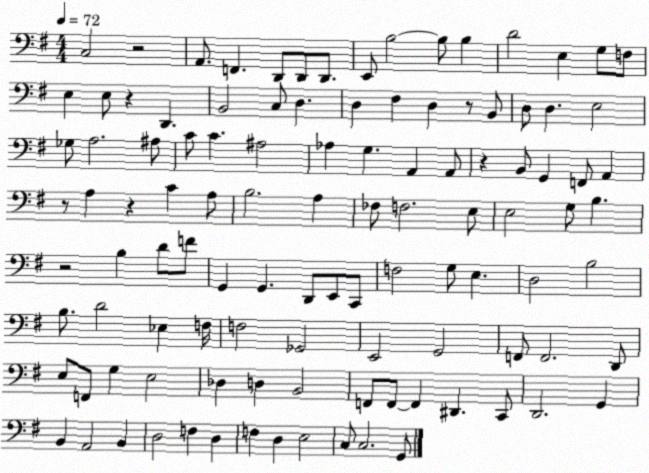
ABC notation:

X:1
T:
M:4/4
L:1/8
Q:1/4=72
K:G clef=bass
C,4 z4 | A,,3/2 =F,,3 D,, D,, D,,3/2 | E,, B,4- B, B,2 | D4 E,2 G, =F, |
E,2 E, z2 D,,3 | B,,4 C, D,3 | D,2 F,2 D,2 z B,, | D, D,3 E,4 |
_G, A,6 ^A, | C C3 ^A,4 | _A,2 G,3 =A,,2 =A,, | z2 B,, G,,2 =F,, A,,2 |
z A,2 z2 C2 A, | B,6 A,2 | _F, =F,6 E, | E,4 G, B,3 |
z4 B,2 D =F | G,,2 G,,3 D,, E,, C,, | =F,4 G, E,3 | D,4 B,4 |
B,3/2 D4 _E,2 =F,/2 | =F,4 _G,,4 | E,,4 G,,4 | =F,, =F,,6 D,, |
E, =F,, G,2 E,4 | _D,2 =D,2 B,,4 | =F,, =F,,- =F,,2 ^D,,3 C,, | D,,6 G,,2 |
B,,2 A,,4 B,,2 | D,4 =F,2 D,2 | =F,2 D,2 E,4 | C, C,6 G,, |]